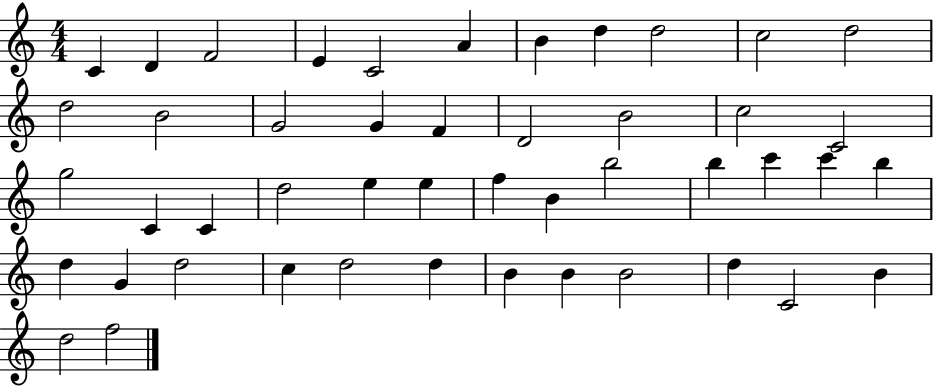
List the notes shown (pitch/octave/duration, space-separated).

C4/q D4/q F4/h E4/q C4/h A4/q B4/q D5/q D5/h C5/h D5/h D5/h B4/h G4/h G4/q F4/q D4/h B4/h C5/h C4/h G5/h C4/q C4/q D5/h E5/q E5/q F5/q B4/q B5/h B5/q C6/q C6/q B5/q D5/q G4/q D5/h C5/q D5/h D5/q B4/q B4/q B4/h D5/q C4/h B4/q D5/h F5/h